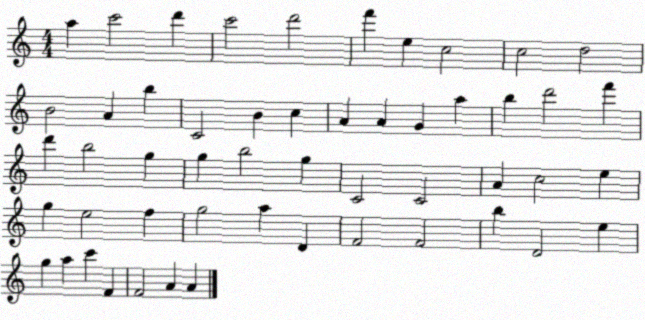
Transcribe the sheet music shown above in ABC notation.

X:1
T:
M:4/4
L:1/8
K:C
a2 c'4 d'2 | c'4 d'4 | f'2 e2 c4 | c4 d4 |
B4 A2 b2 | C4 B2 c2 | A2 A2 G2 a2 | b2 d'4 f'2 |
d'2 b4 g2 | g2 b4 g2 | C4 C4 | A2 c4 e2 |
g2 e4 f2 | g4 a2 D2 | F4 F4 | b2 D4 e2 |
g2 a2 c'2 F2 | F4 A2 A2 |]